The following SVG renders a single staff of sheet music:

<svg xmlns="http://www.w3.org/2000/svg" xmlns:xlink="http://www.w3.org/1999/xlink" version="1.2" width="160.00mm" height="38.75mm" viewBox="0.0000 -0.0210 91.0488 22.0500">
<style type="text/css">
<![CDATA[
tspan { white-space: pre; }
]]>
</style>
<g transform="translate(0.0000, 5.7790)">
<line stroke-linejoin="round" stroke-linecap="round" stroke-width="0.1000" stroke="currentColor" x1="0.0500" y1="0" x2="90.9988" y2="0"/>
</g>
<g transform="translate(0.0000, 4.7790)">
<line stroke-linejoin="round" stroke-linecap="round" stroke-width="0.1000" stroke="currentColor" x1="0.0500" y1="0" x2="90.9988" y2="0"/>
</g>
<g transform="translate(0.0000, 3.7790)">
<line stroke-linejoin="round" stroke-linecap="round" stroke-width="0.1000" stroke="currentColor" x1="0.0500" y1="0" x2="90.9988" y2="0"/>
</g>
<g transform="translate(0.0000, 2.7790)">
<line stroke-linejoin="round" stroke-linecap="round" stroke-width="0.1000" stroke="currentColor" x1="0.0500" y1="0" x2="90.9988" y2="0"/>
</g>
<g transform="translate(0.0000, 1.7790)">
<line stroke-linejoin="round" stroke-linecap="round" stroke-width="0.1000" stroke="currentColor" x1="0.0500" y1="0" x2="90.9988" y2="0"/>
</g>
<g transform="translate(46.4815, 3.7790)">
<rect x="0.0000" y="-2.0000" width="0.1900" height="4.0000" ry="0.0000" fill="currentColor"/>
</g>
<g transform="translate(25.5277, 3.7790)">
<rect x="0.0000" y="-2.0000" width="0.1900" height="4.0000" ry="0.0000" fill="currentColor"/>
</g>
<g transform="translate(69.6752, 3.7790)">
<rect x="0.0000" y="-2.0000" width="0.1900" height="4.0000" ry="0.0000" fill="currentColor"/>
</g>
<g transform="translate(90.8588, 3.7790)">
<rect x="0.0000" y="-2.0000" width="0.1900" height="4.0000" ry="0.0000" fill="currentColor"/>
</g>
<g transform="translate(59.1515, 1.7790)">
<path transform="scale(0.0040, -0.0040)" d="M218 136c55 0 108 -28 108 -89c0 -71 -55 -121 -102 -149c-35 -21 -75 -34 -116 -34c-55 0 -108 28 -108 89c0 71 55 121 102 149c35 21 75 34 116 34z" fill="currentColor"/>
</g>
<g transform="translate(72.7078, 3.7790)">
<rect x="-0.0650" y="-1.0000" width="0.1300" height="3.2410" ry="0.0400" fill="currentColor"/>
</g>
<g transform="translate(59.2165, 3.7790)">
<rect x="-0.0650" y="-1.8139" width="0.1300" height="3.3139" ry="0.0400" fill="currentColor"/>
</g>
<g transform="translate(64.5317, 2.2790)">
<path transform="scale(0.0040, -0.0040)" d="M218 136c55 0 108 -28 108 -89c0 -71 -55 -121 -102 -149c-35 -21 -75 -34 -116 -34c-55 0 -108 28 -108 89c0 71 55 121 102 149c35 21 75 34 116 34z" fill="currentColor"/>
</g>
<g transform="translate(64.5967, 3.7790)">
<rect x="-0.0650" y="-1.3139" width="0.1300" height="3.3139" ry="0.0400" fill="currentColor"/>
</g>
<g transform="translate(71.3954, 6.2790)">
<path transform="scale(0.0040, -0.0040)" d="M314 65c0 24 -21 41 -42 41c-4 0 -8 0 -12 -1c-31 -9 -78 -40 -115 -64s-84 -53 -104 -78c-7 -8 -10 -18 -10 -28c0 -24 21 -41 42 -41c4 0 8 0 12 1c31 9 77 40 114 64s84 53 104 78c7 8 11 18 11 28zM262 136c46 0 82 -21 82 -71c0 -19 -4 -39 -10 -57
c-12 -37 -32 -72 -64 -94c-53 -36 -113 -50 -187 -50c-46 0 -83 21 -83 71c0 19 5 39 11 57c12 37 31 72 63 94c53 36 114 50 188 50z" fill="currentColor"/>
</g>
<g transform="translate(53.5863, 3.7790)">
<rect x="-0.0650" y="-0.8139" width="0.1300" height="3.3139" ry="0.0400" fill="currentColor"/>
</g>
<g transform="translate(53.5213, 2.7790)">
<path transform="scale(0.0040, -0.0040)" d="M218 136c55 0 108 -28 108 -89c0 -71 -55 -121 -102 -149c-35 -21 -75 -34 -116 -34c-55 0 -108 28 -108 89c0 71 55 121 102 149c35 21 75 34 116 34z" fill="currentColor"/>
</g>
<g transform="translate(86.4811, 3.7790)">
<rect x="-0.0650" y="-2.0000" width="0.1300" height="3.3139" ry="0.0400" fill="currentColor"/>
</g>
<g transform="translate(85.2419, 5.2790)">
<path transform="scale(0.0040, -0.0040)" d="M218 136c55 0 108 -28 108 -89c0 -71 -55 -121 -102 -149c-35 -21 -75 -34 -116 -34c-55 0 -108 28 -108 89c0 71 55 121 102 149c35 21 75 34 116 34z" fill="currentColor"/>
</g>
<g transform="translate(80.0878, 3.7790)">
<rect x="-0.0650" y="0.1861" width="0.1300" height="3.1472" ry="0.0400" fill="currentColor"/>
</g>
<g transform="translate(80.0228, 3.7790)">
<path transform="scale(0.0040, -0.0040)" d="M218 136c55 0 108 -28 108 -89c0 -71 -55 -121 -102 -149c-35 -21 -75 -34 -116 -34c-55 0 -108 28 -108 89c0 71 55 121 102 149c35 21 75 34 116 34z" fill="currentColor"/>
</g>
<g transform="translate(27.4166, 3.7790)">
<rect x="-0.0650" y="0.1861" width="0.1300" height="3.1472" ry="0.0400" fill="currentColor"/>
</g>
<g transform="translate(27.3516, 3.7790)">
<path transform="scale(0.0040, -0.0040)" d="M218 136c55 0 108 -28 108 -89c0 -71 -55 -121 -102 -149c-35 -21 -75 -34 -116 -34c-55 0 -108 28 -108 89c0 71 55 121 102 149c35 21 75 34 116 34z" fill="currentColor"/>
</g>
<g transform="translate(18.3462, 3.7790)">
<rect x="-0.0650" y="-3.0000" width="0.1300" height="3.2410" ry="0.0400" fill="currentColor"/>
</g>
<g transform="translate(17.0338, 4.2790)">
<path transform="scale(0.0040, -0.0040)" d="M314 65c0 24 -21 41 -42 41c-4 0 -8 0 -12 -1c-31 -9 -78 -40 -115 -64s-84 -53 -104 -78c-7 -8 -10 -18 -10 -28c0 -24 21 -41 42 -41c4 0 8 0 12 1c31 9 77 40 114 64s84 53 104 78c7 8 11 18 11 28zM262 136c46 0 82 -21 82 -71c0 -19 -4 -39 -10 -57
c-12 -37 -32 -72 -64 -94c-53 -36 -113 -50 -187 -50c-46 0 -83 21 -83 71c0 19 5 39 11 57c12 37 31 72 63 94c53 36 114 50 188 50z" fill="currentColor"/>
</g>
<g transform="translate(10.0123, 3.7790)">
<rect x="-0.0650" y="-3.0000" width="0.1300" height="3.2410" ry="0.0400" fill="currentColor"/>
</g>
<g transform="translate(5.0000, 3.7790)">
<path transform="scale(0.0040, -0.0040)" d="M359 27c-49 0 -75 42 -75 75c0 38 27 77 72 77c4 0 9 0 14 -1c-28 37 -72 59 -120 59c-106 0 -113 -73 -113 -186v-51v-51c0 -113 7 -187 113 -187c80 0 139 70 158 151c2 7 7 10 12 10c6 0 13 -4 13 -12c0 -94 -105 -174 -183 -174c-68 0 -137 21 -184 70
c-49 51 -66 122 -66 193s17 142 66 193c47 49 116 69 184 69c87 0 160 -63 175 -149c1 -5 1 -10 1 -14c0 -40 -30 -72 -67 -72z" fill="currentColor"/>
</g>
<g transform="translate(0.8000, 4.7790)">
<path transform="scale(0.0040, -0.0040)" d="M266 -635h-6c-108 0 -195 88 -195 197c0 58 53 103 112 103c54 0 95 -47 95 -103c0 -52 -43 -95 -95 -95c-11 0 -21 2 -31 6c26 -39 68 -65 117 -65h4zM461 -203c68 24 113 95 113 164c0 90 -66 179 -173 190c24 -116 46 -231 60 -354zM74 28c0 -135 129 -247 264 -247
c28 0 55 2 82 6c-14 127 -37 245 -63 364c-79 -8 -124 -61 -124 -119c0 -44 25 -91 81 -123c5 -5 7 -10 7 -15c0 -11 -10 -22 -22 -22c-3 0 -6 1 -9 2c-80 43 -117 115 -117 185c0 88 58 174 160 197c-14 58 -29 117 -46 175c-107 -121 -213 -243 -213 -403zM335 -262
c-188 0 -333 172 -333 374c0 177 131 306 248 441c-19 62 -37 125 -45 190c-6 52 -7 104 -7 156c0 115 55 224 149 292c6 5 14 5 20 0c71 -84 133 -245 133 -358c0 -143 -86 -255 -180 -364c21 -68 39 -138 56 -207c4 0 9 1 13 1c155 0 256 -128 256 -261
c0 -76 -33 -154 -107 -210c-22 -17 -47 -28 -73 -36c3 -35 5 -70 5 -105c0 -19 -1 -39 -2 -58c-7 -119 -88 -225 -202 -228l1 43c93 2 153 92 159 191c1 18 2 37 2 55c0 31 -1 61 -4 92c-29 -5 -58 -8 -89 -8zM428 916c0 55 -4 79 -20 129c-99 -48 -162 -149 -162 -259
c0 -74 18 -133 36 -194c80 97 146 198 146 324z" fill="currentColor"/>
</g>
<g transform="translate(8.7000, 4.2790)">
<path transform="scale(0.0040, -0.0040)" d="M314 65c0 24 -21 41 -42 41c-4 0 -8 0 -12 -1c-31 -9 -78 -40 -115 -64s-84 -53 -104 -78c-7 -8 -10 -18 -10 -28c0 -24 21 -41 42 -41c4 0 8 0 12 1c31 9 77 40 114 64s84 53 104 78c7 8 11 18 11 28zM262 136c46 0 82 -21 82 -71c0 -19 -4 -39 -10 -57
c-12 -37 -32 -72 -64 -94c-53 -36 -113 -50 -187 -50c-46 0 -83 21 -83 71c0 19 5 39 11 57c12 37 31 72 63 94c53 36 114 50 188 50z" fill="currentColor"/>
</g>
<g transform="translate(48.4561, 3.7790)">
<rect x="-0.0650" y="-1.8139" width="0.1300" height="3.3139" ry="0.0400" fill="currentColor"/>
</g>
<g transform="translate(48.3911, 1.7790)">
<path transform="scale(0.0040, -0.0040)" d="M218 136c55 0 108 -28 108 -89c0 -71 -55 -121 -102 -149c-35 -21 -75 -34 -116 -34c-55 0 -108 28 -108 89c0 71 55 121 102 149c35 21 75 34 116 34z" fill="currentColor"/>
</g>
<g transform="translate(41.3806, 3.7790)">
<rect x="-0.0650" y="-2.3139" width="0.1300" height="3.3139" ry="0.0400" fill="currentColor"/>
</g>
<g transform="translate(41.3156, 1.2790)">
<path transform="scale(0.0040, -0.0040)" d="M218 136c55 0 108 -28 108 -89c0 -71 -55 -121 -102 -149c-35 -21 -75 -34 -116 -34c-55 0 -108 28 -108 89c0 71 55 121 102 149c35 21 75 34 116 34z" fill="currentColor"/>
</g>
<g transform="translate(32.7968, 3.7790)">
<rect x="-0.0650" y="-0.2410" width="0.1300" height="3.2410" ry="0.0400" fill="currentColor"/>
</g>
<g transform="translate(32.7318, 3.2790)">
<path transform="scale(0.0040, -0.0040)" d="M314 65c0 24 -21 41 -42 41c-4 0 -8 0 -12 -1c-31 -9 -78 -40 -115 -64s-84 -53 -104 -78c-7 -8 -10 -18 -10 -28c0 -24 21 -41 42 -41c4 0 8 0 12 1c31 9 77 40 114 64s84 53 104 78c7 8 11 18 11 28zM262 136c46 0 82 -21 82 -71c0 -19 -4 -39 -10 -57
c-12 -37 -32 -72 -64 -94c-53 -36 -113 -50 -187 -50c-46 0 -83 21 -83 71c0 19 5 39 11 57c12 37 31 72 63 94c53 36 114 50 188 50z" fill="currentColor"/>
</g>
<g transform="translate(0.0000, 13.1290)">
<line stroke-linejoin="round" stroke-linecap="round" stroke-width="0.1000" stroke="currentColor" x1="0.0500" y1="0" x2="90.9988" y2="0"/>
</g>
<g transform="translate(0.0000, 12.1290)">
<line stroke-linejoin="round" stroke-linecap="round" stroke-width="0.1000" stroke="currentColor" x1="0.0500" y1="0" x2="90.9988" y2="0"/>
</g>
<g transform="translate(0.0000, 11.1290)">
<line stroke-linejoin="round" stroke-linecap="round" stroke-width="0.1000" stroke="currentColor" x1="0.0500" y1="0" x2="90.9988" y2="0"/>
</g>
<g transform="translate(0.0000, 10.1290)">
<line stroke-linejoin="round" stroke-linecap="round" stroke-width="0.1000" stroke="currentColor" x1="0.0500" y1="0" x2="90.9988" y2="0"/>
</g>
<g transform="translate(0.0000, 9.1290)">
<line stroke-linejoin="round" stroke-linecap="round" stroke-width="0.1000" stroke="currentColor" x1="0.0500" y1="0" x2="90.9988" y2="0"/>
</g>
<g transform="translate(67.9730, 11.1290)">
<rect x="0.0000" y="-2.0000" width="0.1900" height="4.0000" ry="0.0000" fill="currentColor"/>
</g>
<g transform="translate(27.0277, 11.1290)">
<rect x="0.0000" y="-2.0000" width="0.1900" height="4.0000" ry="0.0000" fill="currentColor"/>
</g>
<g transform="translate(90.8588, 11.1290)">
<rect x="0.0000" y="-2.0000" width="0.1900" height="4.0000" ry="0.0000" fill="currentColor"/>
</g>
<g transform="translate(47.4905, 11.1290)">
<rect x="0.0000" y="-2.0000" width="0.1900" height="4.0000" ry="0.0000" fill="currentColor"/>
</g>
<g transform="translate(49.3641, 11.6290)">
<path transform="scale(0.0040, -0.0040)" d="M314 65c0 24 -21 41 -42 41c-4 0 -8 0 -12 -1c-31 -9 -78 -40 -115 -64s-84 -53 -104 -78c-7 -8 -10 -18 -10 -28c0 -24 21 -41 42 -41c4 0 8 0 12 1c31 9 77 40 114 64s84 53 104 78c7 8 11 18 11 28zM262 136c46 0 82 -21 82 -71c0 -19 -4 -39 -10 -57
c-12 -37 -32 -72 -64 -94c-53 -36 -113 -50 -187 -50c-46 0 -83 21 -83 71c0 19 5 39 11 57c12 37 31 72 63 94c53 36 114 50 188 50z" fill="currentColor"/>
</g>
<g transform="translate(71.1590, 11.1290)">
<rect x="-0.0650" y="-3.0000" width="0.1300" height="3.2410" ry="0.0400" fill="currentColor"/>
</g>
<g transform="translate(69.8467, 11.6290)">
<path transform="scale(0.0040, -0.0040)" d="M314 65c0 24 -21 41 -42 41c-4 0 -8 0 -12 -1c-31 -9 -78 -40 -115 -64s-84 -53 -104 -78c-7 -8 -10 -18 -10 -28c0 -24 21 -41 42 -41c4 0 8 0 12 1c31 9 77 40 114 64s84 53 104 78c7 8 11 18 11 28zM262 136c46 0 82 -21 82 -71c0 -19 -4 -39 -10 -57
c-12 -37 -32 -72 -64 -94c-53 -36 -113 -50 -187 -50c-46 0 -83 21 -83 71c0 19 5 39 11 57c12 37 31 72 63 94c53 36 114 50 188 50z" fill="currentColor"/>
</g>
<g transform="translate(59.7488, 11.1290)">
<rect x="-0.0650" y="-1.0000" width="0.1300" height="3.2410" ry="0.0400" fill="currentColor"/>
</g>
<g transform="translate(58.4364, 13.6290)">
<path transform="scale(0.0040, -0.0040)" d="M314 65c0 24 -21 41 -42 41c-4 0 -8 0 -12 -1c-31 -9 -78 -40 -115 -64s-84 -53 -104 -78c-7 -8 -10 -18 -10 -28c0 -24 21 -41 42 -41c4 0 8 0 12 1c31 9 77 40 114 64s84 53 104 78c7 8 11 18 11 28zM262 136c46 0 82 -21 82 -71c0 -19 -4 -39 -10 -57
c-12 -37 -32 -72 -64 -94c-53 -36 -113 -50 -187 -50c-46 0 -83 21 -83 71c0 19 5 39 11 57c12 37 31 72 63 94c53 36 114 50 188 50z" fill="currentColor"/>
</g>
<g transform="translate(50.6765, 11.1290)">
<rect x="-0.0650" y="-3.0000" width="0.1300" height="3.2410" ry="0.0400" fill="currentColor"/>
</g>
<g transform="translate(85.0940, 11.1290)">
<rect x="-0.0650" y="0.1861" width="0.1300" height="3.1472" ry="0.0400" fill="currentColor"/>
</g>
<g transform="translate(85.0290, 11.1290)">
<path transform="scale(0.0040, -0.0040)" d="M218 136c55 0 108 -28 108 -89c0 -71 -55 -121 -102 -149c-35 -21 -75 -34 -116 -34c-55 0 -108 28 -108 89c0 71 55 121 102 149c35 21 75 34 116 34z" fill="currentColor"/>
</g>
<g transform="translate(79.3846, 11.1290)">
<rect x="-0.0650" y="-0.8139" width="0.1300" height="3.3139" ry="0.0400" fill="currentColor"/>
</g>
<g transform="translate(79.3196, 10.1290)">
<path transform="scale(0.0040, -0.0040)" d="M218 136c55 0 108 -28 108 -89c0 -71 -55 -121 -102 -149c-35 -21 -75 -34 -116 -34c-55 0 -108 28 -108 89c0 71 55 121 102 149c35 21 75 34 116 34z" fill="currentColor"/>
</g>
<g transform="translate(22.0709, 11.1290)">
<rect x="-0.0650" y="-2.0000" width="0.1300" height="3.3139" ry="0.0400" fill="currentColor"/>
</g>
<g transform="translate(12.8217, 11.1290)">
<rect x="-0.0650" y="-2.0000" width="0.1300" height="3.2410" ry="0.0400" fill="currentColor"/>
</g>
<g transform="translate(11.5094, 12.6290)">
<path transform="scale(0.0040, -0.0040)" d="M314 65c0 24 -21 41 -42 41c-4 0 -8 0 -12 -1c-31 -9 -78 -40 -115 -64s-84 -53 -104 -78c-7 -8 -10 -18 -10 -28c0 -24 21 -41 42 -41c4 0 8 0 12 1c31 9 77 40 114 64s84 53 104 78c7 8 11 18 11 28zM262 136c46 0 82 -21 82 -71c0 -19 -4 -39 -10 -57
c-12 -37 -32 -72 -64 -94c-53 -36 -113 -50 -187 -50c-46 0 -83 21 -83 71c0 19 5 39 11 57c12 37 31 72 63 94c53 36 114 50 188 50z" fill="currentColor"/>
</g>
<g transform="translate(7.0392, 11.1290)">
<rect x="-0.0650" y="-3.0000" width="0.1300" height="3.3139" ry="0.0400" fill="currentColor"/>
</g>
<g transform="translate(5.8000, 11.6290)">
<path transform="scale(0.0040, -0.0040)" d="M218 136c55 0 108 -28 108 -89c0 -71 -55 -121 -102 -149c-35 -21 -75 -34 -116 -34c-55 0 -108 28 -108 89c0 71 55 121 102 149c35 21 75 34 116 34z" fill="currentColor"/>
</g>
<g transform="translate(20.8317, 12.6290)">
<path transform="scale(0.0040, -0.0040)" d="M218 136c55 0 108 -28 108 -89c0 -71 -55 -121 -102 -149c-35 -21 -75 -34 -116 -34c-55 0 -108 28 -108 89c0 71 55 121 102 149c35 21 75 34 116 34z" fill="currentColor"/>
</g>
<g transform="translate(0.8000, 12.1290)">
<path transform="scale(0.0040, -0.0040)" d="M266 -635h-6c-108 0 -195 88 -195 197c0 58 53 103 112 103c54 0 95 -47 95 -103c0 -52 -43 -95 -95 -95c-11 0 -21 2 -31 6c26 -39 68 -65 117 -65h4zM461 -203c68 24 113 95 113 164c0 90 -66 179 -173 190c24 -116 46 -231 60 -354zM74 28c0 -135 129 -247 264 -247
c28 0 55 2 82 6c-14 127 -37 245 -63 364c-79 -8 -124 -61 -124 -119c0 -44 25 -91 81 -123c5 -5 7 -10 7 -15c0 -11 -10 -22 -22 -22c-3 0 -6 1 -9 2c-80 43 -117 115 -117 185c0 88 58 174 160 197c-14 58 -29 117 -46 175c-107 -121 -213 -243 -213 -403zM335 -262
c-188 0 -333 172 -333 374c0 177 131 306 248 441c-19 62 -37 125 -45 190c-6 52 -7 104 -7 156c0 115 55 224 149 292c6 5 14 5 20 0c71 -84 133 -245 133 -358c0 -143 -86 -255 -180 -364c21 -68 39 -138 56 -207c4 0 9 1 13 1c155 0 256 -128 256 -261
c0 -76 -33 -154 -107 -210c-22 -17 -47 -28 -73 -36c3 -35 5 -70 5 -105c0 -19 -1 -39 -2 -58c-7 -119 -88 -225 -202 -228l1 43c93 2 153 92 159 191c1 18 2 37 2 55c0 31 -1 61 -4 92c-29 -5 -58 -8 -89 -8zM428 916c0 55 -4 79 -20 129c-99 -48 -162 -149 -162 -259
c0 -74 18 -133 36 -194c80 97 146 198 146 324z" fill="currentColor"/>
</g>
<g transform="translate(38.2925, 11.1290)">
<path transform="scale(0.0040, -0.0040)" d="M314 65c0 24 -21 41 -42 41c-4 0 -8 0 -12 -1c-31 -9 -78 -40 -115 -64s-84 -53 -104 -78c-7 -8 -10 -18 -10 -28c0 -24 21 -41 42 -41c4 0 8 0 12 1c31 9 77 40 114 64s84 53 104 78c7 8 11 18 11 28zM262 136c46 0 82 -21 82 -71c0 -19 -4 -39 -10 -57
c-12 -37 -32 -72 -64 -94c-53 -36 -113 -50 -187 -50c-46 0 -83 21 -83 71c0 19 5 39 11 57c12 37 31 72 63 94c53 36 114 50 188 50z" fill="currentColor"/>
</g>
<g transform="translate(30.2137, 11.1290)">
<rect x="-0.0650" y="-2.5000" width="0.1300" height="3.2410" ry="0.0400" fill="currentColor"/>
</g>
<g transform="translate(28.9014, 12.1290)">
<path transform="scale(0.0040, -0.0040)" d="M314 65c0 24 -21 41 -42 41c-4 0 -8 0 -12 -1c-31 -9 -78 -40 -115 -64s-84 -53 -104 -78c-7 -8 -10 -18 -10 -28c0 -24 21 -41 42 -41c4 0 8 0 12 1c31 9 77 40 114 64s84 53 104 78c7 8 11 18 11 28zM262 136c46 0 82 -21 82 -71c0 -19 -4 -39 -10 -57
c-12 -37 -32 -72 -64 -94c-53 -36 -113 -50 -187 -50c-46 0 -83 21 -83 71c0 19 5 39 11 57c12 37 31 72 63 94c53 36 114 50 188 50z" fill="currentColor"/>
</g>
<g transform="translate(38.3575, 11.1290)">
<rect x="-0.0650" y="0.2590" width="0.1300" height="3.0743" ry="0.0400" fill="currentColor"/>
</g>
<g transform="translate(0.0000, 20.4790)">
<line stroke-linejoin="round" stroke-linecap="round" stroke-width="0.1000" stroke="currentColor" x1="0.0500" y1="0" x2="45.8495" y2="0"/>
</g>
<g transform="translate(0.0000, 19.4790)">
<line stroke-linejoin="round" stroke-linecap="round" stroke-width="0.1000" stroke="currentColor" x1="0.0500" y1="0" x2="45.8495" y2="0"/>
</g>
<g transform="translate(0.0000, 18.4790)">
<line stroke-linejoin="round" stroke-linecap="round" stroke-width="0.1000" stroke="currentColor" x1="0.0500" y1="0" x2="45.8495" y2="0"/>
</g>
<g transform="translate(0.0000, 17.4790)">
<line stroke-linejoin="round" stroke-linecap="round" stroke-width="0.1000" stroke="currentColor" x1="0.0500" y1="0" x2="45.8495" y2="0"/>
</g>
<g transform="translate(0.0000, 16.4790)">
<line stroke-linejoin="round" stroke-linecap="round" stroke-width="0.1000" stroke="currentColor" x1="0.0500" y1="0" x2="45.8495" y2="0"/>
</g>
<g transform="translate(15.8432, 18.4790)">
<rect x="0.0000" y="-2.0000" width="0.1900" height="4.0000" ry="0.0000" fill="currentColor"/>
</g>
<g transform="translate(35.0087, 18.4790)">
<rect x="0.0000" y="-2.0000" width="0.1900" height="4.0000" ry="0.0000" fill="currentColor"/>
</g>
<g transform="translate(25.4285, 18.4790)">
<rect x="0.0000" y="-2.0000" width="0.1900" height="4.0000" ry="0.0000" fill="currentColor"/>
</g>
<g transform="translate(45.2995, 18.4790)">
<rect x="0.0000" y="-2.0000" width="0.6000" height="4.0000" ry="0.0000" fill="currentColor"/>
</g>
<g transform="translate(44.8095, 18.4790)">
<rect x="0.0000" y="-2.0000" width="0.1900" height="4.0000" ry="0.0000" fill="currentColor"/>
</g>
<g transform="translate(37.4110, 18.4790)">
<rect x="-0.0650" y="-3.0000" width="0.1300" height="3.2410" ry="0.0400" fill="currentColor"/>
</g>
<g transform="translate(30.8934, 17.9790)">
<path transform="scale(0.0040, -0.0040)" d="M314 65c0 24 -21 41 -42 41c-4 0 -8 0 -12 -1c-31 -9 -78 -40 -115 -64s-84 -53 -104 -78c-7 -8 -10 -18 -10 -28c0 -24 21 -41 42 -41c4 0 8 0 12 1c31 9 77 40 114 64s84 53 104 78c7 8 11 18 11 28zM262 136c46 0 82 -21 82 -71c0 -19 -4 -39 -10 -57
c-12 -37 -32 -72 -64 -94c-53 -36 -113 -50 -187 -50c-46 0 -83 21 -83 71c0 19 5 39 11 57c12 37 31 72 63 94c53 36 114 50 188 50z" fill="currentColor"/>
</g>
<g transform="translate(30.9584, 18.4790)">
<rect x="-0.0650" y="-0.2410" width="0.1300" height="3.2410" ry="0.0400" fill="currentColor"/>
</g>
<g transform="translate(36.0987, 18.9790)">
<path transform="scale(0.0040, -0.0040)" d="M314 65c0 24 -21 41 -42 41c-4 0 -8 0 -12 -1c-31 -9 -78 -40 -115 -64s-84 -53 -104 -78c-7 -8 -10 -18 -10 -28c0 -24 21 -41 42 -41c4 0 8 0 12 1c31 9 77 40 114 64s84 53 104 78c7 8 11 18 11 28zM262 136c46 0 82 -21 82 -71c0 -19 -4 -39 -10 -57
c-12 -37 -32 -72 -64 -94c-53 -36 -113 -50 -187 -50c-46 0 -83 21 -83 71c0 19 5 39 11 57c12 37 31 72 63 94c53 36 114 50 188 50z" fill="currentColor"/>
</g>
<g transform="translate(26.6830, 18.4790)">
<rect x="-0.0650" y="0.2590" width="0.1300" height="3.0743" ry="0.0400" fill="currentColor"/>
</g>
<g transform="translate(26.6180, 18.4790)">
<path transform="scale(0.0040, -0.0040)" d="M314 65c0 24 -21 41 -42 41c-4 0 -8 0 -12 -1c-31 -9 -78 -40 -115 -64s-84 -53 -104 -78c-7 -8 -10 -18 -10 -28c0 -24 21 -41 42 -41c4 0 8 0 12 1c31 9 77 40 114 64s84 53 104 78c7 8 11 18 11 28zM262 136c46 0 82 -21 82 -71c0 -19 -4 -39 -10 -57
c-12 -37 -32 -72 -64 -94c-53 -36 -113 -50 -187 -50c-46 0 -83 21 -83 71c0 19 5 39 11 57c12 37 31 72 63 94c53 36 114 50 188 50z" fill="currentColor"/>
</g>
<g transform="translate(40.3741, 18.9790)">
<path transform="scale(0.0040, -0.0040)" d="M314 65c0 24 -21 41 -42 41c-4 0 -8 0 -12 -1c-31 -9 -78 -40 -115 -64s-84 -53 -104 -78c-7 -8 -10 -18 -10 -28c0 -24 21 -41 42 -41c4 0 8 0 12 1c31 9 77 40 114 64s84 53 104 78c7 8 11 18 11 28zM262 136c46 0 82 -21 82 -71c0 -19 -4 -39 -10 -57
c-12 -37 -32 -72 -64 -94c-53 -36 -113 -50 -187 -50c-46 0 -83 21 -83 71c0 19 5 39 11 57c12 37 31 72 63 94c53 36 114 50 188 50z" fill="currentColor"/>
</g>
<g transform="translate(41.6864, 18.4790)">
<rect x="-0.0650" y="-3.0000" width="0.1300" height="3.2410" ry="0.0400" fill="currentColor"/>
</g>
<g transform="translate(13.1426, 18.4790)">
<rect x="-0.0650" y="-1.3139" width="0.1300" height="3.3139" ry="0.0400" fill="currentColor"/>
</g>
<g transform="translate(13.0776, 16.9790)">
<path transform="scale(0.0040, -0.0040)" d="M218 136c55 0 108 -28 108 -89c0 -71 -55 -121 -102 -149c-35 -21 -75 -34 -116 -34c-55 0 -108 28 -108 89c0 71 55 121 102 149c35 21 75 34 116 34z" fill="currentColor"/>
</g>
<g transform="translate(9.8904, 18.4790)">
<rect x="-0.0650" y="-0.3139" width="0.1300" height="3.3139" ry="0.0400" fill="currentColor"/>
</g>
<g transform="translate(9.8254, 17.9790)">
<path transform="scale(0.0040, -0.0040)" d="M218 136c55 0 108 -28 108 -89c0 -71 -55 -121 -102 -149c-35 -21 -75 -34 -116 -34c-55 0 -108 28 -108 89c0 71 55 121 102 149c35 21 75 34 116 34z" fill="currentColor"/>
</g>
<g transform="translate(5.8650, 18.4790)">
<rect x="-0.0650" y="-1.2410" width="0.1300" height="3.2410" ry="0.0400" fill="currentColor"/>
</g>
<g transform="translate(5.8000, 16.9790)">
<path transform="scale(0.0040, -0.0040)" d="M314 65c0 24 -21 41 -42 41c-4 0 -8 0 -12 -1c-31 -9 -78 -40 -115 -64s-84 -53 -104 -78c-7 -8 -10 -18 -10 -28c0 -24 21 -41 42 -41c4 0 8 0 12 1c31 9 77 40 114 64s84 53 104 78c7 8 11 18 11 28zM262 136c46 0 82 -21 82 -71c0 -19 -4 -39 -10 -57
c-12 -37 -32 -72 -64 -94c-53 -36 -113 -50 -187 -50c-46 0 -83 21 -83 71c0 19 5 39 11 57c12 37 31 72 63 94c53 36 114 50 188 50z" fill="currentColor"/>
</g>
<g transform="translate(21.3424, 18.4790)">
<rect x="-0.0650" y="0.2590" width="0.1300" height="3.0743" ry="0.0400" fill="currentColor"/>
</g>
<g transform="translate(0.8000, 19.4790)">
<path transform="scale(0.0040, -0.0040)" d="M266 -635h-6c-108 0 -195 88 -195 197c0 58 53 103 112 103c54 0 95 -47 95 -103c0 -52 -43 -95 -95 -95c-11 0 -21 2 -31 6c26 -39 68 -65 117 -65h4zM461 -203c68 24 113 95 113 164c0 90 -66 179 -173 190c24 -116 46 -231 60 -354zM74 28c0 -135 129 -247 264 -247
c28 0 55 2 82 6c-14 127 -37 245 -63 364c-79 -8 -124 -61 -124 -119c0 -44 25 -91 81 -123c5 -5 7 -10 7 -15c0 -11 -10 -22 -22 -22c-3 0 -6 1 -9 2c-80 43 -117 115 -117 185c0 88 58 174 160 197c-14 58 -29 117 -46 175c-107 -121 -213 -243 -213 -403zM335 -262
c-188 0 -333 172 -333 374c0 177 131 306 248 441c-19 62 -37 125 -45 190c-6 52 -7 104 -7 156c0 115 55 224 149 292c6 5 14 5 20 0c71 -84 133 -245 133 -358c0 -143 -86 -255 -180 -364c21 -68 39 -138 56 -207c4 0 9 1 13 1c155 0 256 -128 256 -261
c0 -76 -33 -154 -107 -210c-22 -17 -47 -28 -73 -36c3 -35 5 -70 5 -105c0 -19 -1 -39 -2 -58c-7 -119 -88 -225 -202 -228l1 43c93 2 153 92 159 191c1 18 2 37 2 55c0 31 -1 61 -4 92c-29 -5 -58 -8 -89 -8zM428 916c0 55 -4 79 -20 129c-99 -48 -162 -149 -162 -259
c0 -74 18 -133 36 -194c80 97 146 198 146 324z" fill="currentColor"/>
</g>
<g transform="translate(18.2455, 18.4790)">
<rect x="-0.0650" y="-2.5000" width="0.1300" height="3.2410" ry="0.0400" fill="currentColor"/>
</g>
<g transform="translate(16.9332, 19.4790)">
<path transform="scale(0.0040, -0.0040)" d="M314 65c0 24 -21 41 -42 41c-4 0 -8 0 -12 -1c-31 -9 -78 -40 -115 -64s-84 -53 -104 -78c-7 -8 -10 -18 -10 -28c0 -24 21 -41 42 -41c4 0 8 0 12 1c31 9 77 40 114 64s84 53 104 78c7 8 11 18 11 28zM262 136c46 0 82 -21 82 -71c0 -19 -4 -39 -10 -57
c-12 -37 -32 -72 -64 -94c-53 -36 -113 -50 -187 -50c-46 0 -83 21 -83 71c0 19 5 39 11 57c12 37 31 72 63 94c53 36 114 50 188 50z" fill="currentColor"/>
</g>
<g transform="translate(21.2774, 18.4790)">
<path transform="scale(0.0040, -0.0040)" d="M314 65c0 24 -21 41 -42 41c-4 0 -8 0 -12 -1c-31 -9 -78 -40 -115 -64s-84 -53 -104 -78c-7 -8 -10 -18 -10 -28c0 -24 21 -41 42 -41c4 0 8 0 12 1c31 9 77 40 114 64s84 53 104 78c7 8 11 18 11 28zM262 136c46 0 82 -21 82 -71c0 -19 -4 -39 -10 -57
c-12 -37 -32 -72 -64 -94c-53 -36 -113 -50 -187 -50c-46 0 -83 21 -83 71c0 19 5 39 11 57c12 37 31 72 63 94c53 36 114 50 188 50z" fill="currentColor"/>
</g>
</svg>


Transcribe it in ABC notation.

X:1
T:
M:C
L:1/8
K:C
A4 A4 | B2 c4 g2 | f2 d2 f2 e2 | D4 B2 F2 |
A2 F4 F2 | G4 B4 | A4 D4 | A4 d2 B2 |
e4 c2 e2 | G4 B4 | B4 c4 | A4 A4 |]